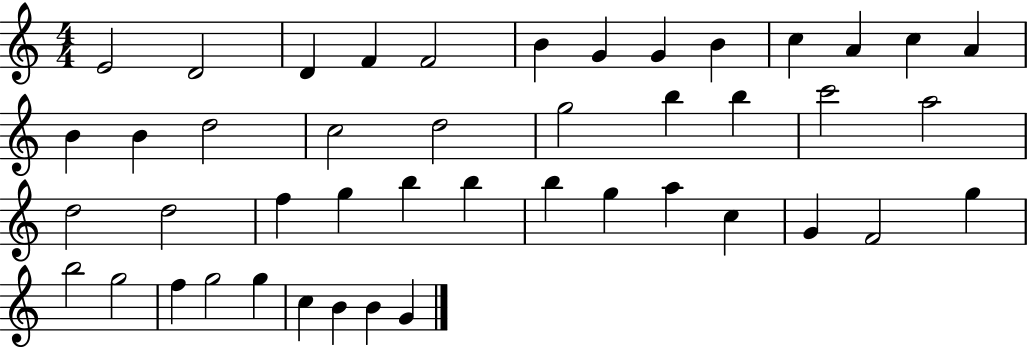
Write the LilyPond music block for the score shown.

{
  \clef treble
  \numericTimeSignature
  \time 4/4
  \key c \major
  e'2 d'2 | d'4 f'4 f'2 | b'4 g'4 g'4 b'4 | c''4 a'4 c''4 a'4 | \break b'4 b'4 d''2 | c''2 d''2 | g''2 b''4 b''4 | c'''2 a''2 | \break d''2 d''2 | f''4 g''4 b''4 b''4 | b''4 g''4 a''4 c''4 | g'4 f'2 g''4 | \break b''2 g''2 | f''4 g''2 g''4 | c''4 b'4 b'4 g'4 | \bar "|."
}